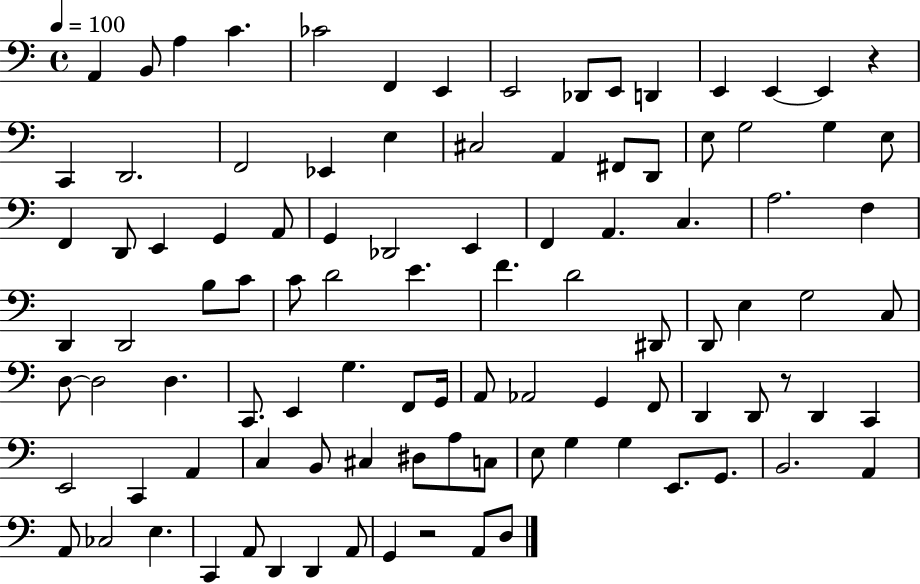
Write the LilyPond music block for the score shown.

{
  \clef bass
  \time 4/4
  \defaultTimeSignature
  \key c \major
  \tempo 4 = 100
  a,4 b,8 a4 c'4. | ces'2 f,4 e,4 | e,2 des,8 e,8 d,4 | e,4 e,4~ e,4 r4 | \break c,4 d,2. | f,2 ees,4 e4 | cis2 a,4 fis,8 d,8 | e8 g2 g4 e8 | \break f,4 d,8 e,4 g,4 a,8 | g,4 des,2 e,4 | f,4 a,4. c4. | a2. f4 | \break d,4 d,2 b8 c'8 | c'8 d'2 e'4. | f'4. d'2 dis,8 | d,8 e4 g2 c8 | \break d8~ d2 d4. | c,8. e,4 g4. f,8 g,16 | a,8 aes,2 g,4 f,8 | d,4 d,8 r8 d,4 c,4 | \break e,2 c,4 a,4 | c4 b,8 cis4 dis8 a8 c8 | e8 g4 g4 e,8. g,8. | b,2. a,4 | \break a,8 ces2 e4. | c,4 a,8 d,4 d,4 a,8 | g,4 r2 a,8 d8 | \bar "|."
}